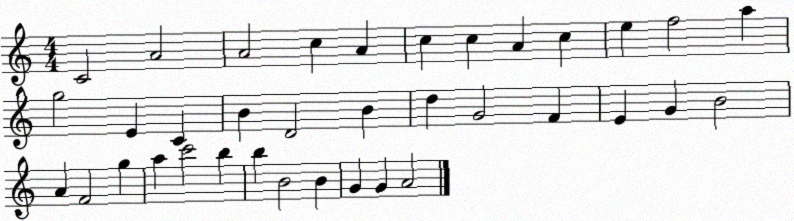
X:1
T:
M:4/4
L:1/8
K:C
C4 A4 | A4 c2 A2 | c2 c2 A2 c2 | e2 f4 a2 |
g4 E2 C2 | B2 D4 B2 | d2 G4 F2 | E2 G2 B4 |
A2 F4 g2 | a2 c'4 b2 | b2 B4 B2 | G2 G2 A4 |]